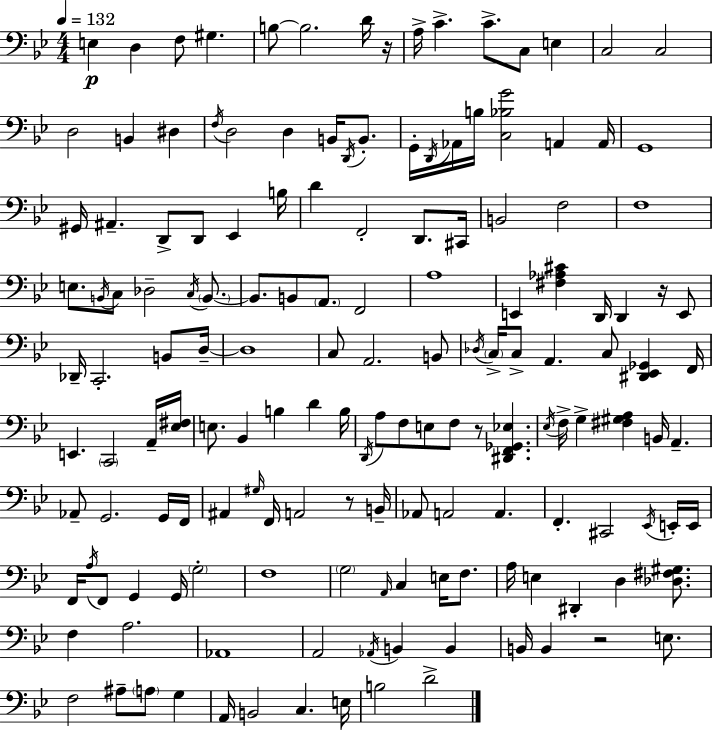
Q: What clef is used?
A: bass